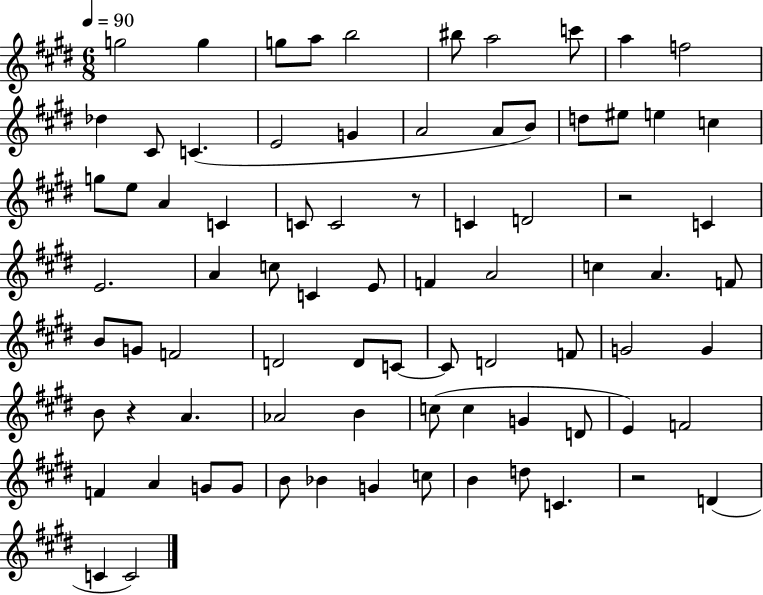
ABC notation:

X:1
T:
M:6/8
L:1/8
Q:1/4=90
K:E
=g4 =g2 | =g a b4 | ^b a4 =c' | a2 =f4 |
_d2 C (=C3 | E4 =G2 | A4 A B) | =d ^e =e2 =c2 |
=g e A2 =C2 | =C =C4 z | =C2 =D4 | z4 =C2 |
E6 | A2 =c =C2 E | =F2 A4 | =c2 A3 =F |
B =G =F4 | =D4 =D =C- | =C =D4 =F | =G4 =G2 |
B z2 A3 | _A4 B2 | (=c =c2 =G2 =D | E2) =F4 |
=F2 A2 =G =G | B _B2 =G2 =c | B2 =d =C3 | z4 (=D2 |
=C2 =C4) |]